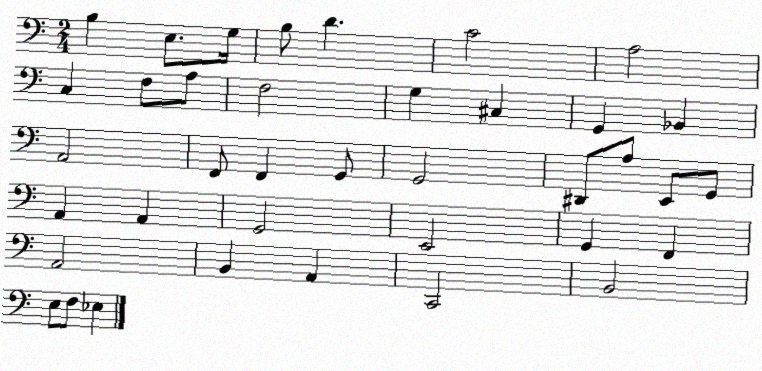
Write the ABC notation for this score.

X:1
T:
M:2/4
L:1/8
K:C clef=bass
B,2 E,3/2 G,/2 | B, D3 | C4 | A,4 |
C,2 F, A, | F,4 | G,2 ^C,2 | G,,2 _B,,2 |
A,,4 | F,, F,,2 G,, | G,,4 | ^D,, A, E,, G,, |
A,,2 A,,2 | G,,4 | E,,4 | G,,2 F,,2 |
A,,4 | B,,2 A,,2 | C,,4 | B,,4 |
E, F, _E,2 |]